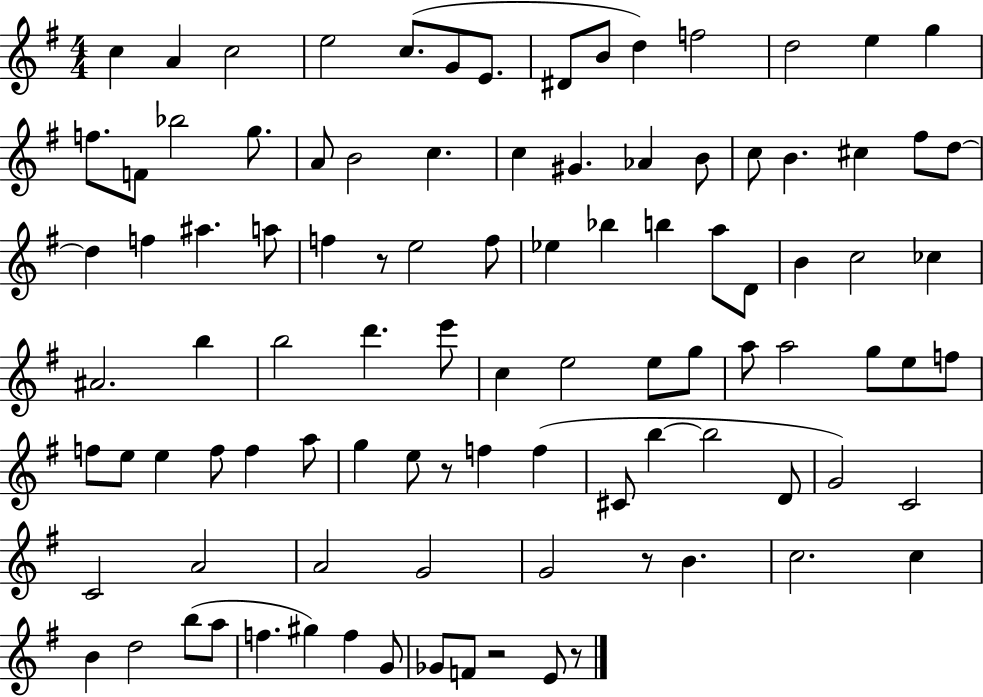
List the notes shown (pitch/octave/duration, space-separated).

C5/q A4/q C5/h E5/h C5/e. G4/e E4/e. D#4/e B4/e D5/q F5/h D5/h E5/q G5/q F5/e. F4/e Bb5/h G5/e. A4/e B4/h C5/q. C5/q G#4/q. Ab4/q B4/e C5/e B4/q. C#5/q F#5/e D5/e D5/q F5/q A#5/q. A5/e F5/q R/e E5/h F5/e Eb5/q Bb5/q B5/q A5/e D4/e B4/q C5/h Cb5/q A#4/h. B5/q B5/h D6/q. E6/e C5/q E5/h E5/e G5/e A5/e A5/h G5/e E5/e F5/e F5/e E5/e E5/q F5/e F5/q A5/e G5/q E5/e R/e F5/q F5/q C#4/e B5/q B5/h D4/e G4/h C4/h C4/h A4/h A4/h G4/h G4/h R/e B4/q. C5/h. C5/q B4/q D5/h B5/e A5/e F5/q. G#5/q F5/q G4/e Gb4/e F4/e R/h E4/e R/e